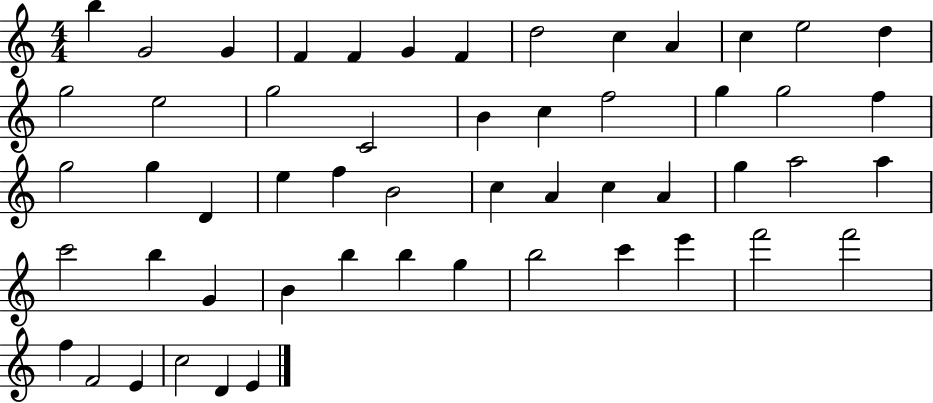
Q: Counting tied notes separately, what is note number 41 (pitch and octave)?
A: B5